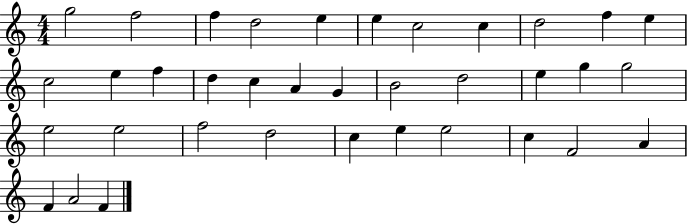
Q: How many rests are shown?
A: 0